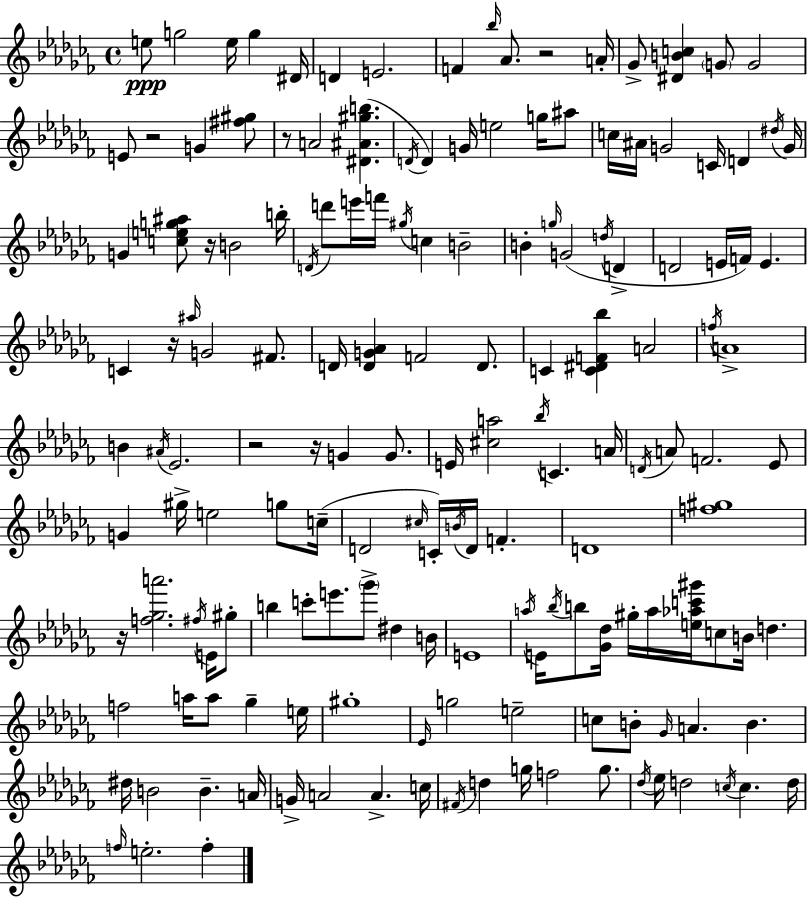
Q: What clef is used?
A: treble